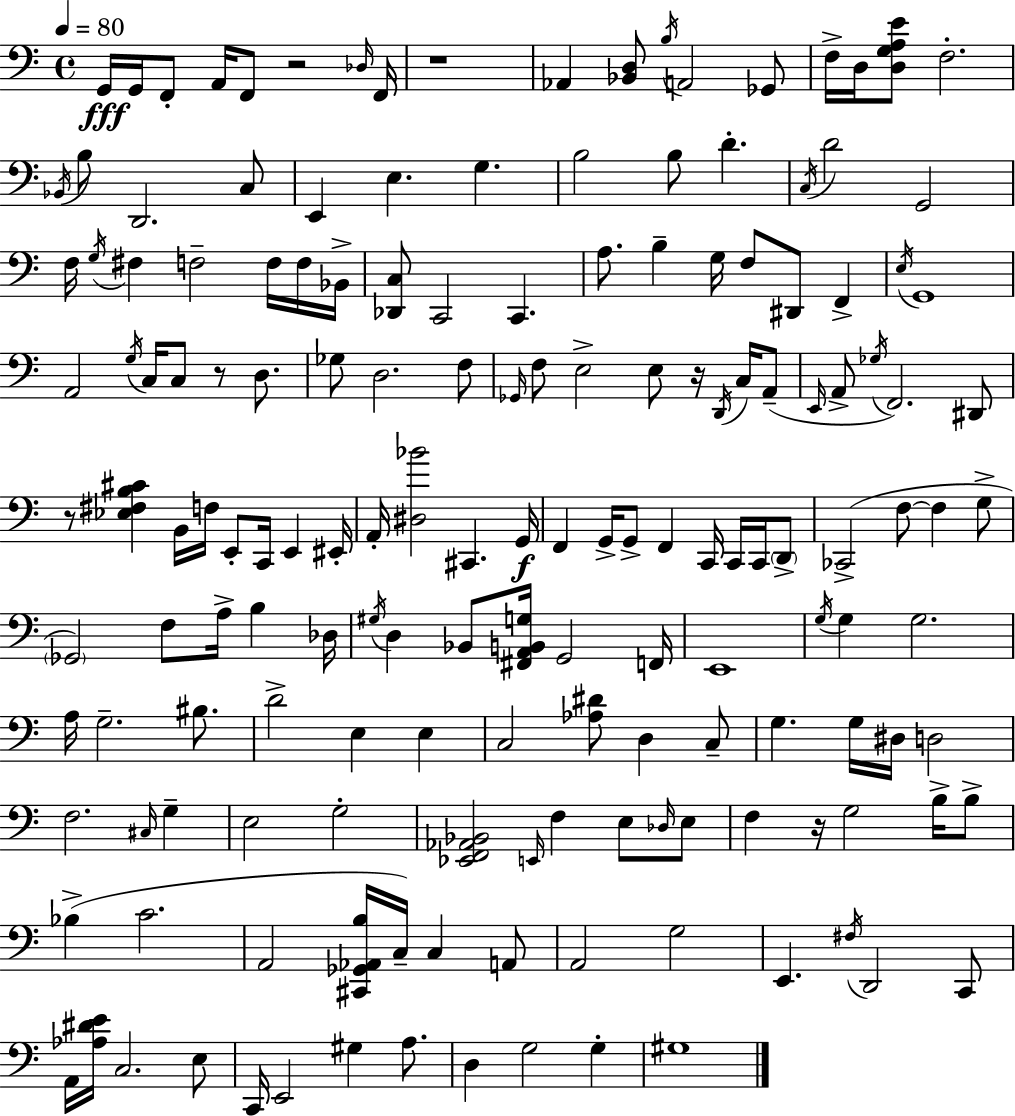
{
  \clef bass
  \time 4/4
  \defaultTimeSignature
  \key c \major
  \tempo 4 = 80
  g,16\fff g,16 f,8-. a,16 f,8 r2 \grace { des16 } f,16 | r1 | aes,4 <bes, d>8 \acciaccatura { b16 } a,2 ges,8 | f16-> d16 <d g a e'>8 f2.-. | \break \acciaccatura { bes,16 } b8 d,2. c8 | e,4 e4. g4. | b2 b8 d'4.-. | \acciaccatura { c16 } d'2 g,2 | \break f16 \acciaccatura { g16 } fis4 f2-- f16 f16 bes,16-> | <des, c>8 c,2 c,4. | a8. b4-- g16 f8 dis,8 f,4-> | \acciaccatura { e16 } g,1 | \break a,2 \acciaccatura { g16 } c16 c8 r8 d8. | ges8 d2. f8 | \grace { ges,16 } f8 e2-> e8 r16 \acciaccatura { d,16 } c16 a,8--( | \grace { e,16 } a,8-> \acciaccatura { ges16 } f,2.) dis,8 | \break r8 <ees fis b cis'>4 b,16 f16 e,8-. c,16 e,4 eis,16-. | a,16-. <dis bes'>2 cis,4. g,16\f | f,4 g,16-> g,8-> f,4 c,16 c,16 c,16 \parenthesize d,8-> | ces,2->( f8~ f4 g8-> | \break \parenthesize ges,2) f8 a16-> b4 des16 | \acciaccatura { gis16 } d4 bes,8 <fis, a, b, g>16 g,2 f,16 | e,1 | \acciaccatura { g16 } g4 g2. | \break a16 g2.-- bis8. | d'2-> e4 e4 | c2 <aes dis'>8 d4 c8-- | g4. g16 dis16 d2 | \break f2. \grace { cis16 } g4-- | e2 g2-. | <ees, f, aes, bes,>2 \grace { e,16 } f4 e8 \grace { des16 } e8 | f4 r16 g2 b16-> b8-> | \break bes4->( c'2. | a,2 <cis, ges, aes, b>16 c16--) c4 a,8 | a,2 g2 | e,4. \acciaccatura { fis16 } d,2 c,8 | \break a,16 <aes dis' e'>16 c2. e8 | c,16 e,2 gis4 a8. | d4 g2 g4-. | gis1 | \break \bar "|."
}